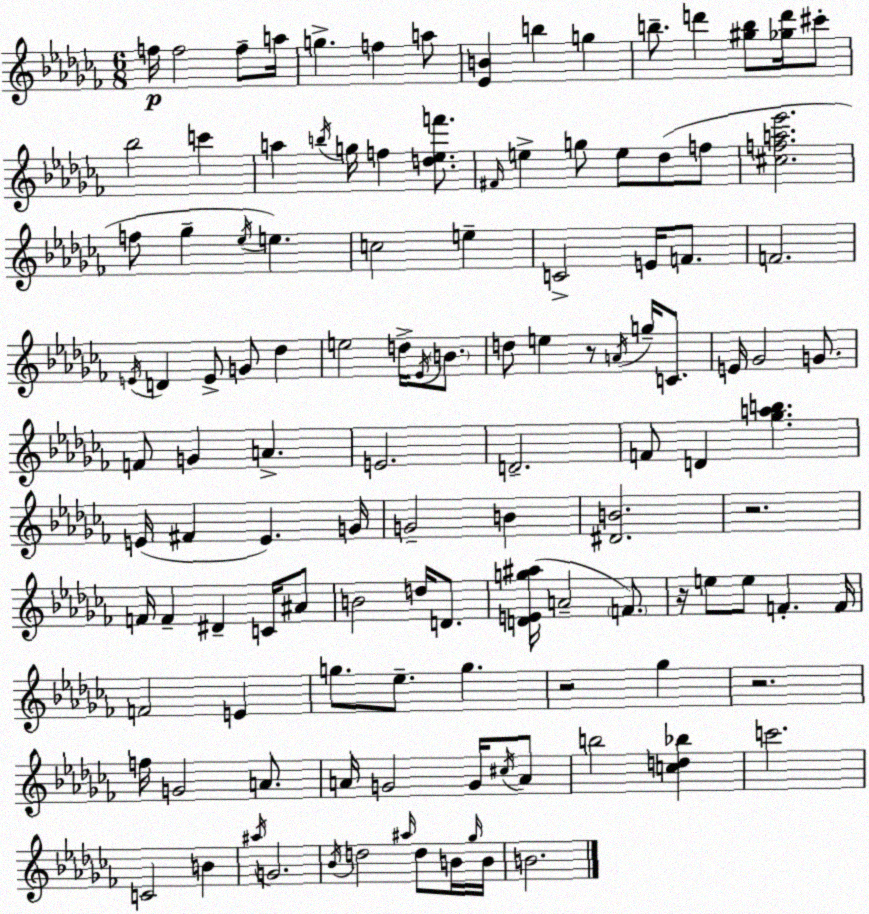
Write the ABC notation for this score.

X:1
T:
M:6/8
L:1/8
K:Abm
!p!=f/2 =f4 !tenuto!=f =a/2 | !accent!=g3 =f2 =a | [E=B]2 =b2 =g2 | !tenuto!=b3/2 =d'2 [^g=b] [_g=d']/2 .^c' |
b4 =c'2 | =a2 {/=b/2} =g/2 =f2 [=de=f']3/2 | {^F/2} !accent!=e2 =g =e (d =f | [^c=f=ae']6 |
=f !tenuto!g2 {/e/2} =e3) | =c4 !tenuto!=e2 | !accent!=C4 =E/2 =F3/2 | =F6 |
{/=E/2} =D2 !accent!=E =G _d2 | =e4 !accent!=d/2 {/_E/2} =B3/2 | =d =e2 z {/=A/2} !tenuto!=g/2 =C3/2 | =E/2 G4 =G3/2 |
=F =G2 !accent!=A3 | =E6 | !tenuto!=D6 | =F =D2 [g=a=b]3 |
(=E/2 ^F2 =E3) =G/2 | !tenuto!=G4 =B2 | [^D=B]6 | z6 |
=F/2 !tenuto!=F2 !tenuto!^D2 =C/2 ^A | =B4 =d/2 =D3/2 | ([=D=E=g^a]/2 !tenuto!=A4 =F3/2) | z/2 =e =e .=F3 =F/2 |
=F4 =E2 | =g3/2 !tenuto!e3/2 =g3 | z4 g2 | z6 |
=f/2 =G4 =A3/2 | =A/2 =G4 =G/2 {/^c/2} =A | =b4 [=c=d_b]2 | =c'6 |
=C4 =B2 | {/^a/2} =G6 | {/B/2} =d4 {^a/2} =d =B/2 {g/2} =B/2 | =B6 |]